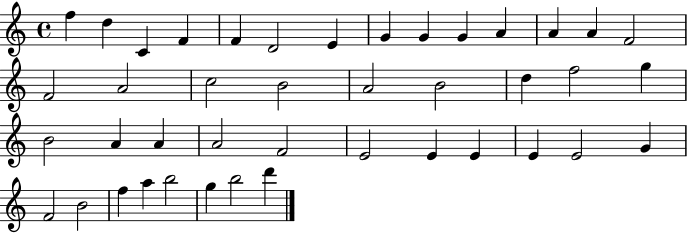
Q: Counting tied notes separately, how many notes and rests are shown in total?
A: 42